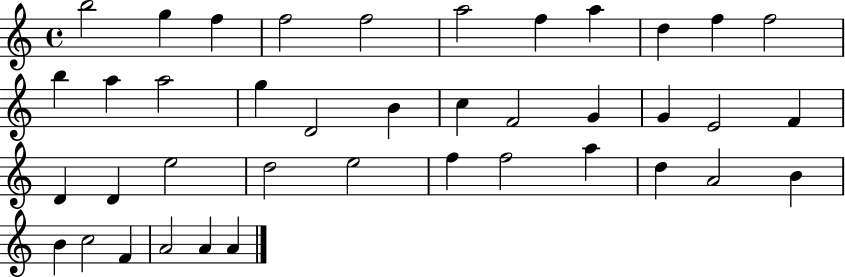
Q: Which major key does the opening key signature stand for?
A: C major